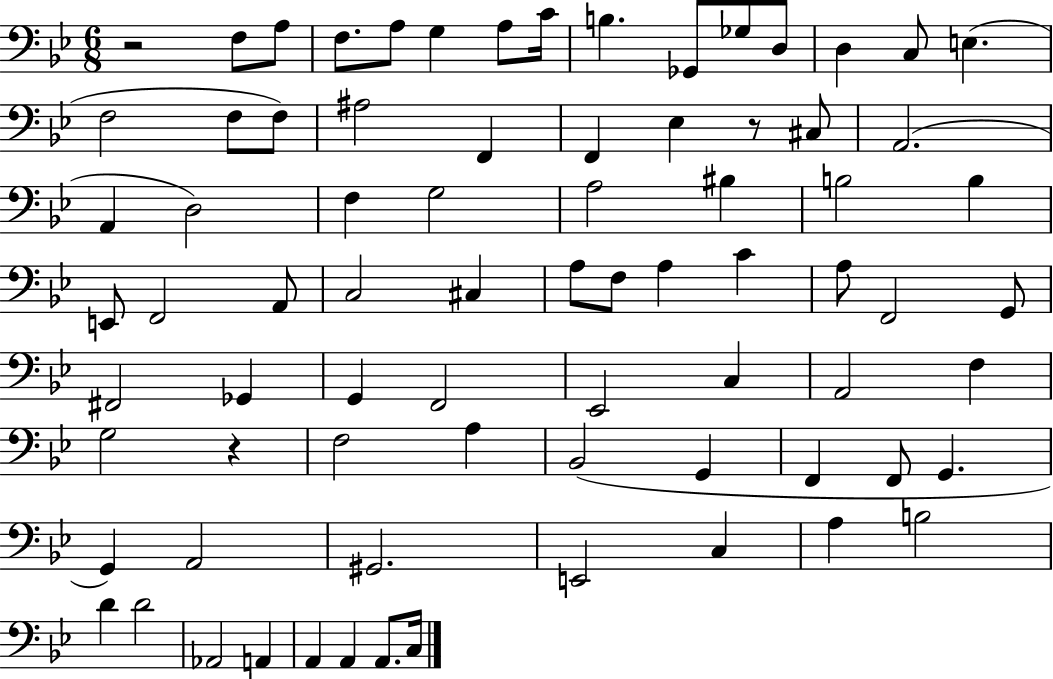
X:1
T:
M:6/8
L:1/8
K:Bb clef=bass
z4 F, A, | F,3/2 A, G,2 A, C/2 | =B,3 _G,, _G, D, | D,2 C, (=E,3 |
F,4 F, F,) | ^A,4 F,,2 | F,,2 E,2 z ^C, | (A,,6 |
A,,2 D,4) | F,2 G,4 | A,4 ^B,2 | =B,4 =B,2 |
=E,, F,,4 A,, | C,4 ^C,2 | A, F, A,2 C2 | A, F,,4 G,, |
^F,,4 _G,,2 | G,,2 F,,4 | E,,4 C,2 | A,,4 F,2 |
G,4 z2 | F,4 A,2 | (B,,4 G,,2 | F,,2 F,, G,,3 |
G,,2) A,,4 | ^G,,6 | =E,,4 C,2 | A,2 =B,4 |
D2 D4 | _A,,4 =A,,2 | A,,2 A,,2 A,,3/2 C,/2 |]